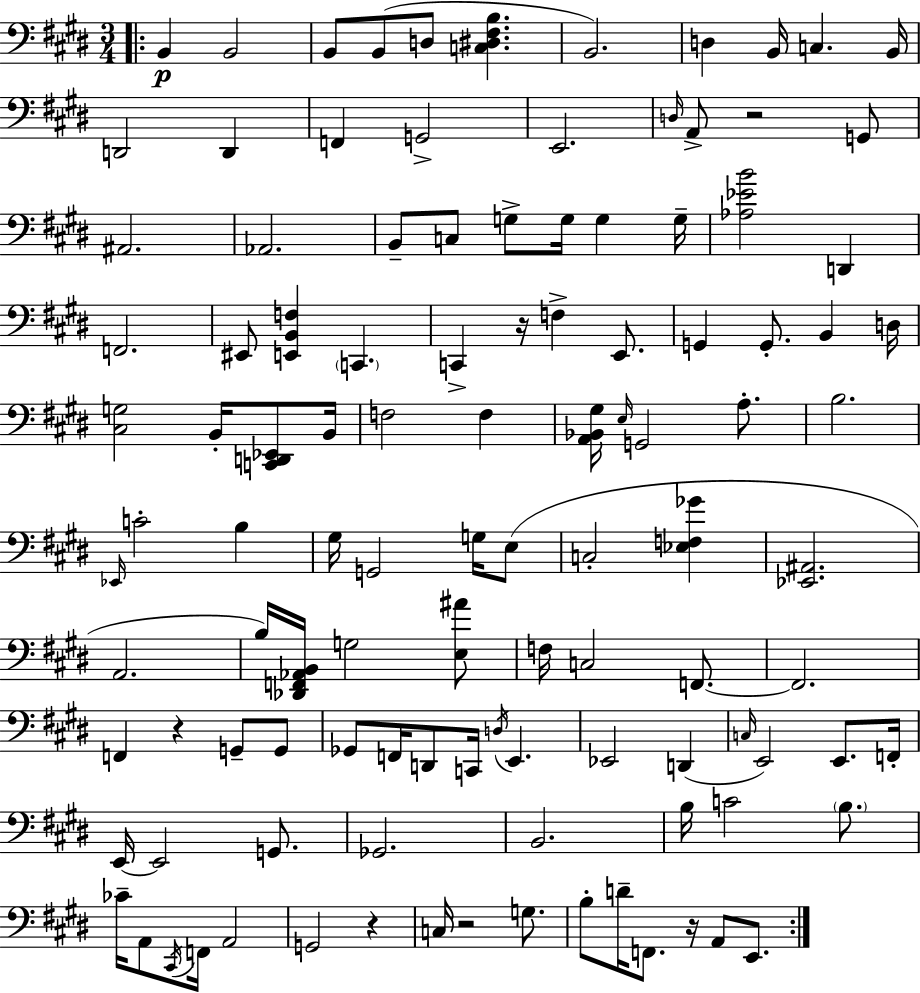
B2/q B2/h B2/e B2/e D3/e [C3,D#3,F#3,B3]/q. B2/h. D3/q B2/s C3/q. B2/s D2/h D2/q F2/q G2/h E2/h. {D3/s} A2/e R/h G2/e A#2/h. Ab2/h. B2/e C3/e G3/e G3/s G3/q G3/s [Ab3,Eb4,B4]/h D2/q F2/h. E#2/e [E2,B2,F3]/q C2/q. C2/q R/s F3/q E2/e. G2/q G2/e. B2/q D3/s [C#3,G3]/h B2/s [C2,D2,Eb2]/e B2/s F3/h F3/q [A2,Bb2,G#3]/s {E3/s} G2/h A3/e. B3/h. {Eb2/s} C4/h B3/q G#3/s G2/h G3/s E3/e C3/h [Eb3,F3,Gb4]/q [Eb2,A#2]/h. A2/h. B3/s [Db2,F2,Ab2,B2]/s G3/h [E3,A#4]/e F3/s C3/h F2/e. F2/h. F2/q R/q G2/e G2/e Gb2/e F2/s D2/e C2/s {D3/s} E2/q. Eb2/h D2/q {C3/s} E2/h E2/e. F2/s E2/s E2/h G2/e. Gb2/h. B2/h. B3/s C4/h B3/e. Cb4/s A2/e {C#2/s} F2/s A2/h G2/h R/q C3/s R/h G3/e. B3/e D4/s F2/e. R/s A2/e E2/e.